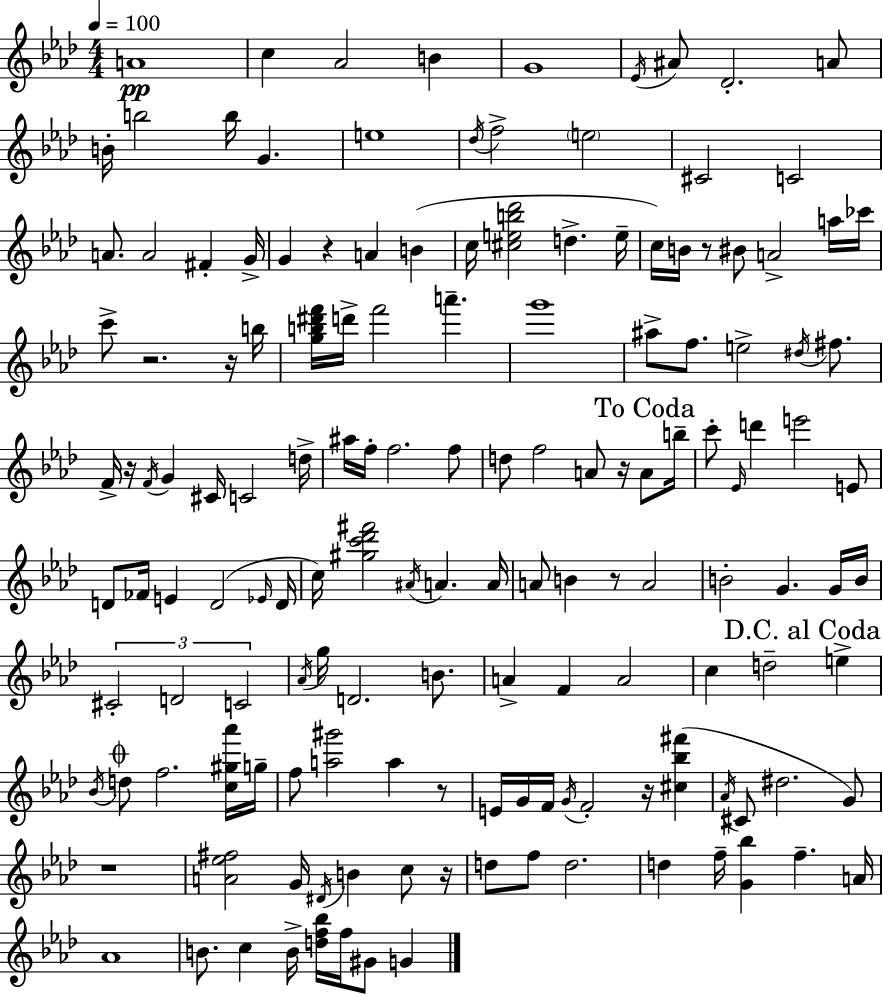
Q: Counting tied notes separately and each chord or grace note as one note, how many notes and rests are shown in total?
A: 149